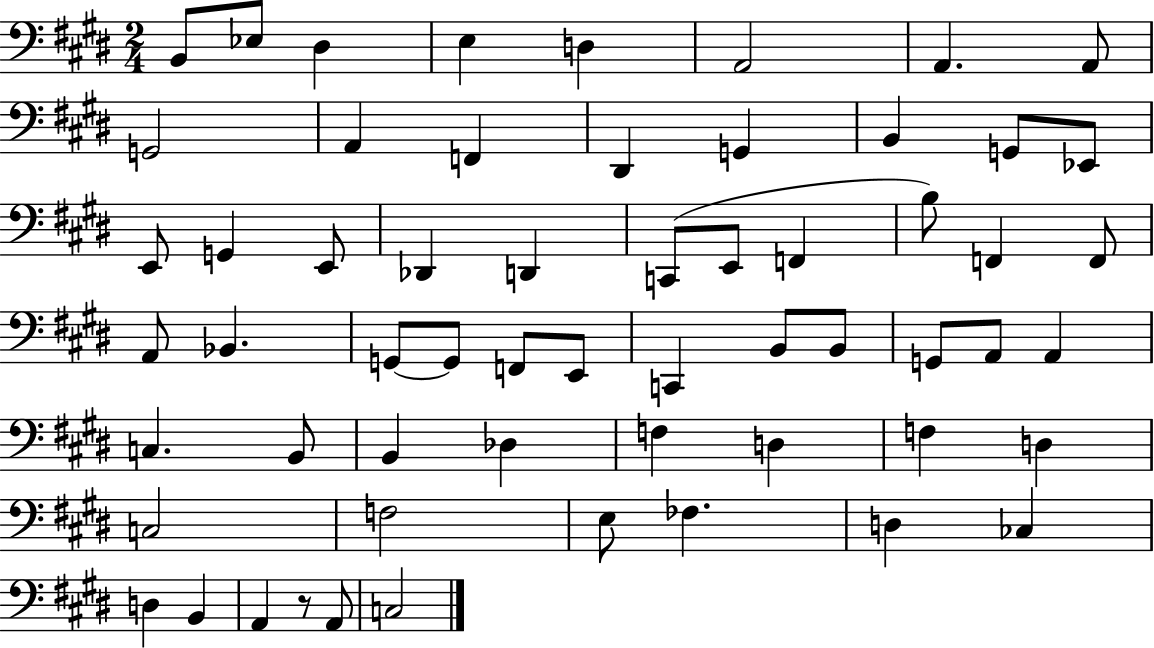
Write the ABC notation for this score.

X:1
T:
M:2/4
L:1/8
K:E clef=bass
B,, _E, D,2 | E,2 =D,2 | A,,4 | A,,3 A,, |
=G,,4 | A,,2 =F,,2 | D,,2 =G,,2 | B,,2 =G,, _E,, |
E,, =G,,2 E,, | _D,,2 =D,,2 | (=C,, E,, =F,,2 | B,) =F,,2 =F,, |
A,, _B,,3 | =G,,- =G,, =F,, E,, | =C,,2 B,, B,, | =G,, A,, A,,2 |
=C,3 B,, | B,,2 _D,2 | =F,2 =D,2 | =F,2 =D,2 |
=C,4 | =F,4 | E, _F,3 | =D,2 _C,2 |
=D,2 B,,2 | A,,2 z A,, | =C,4 |]